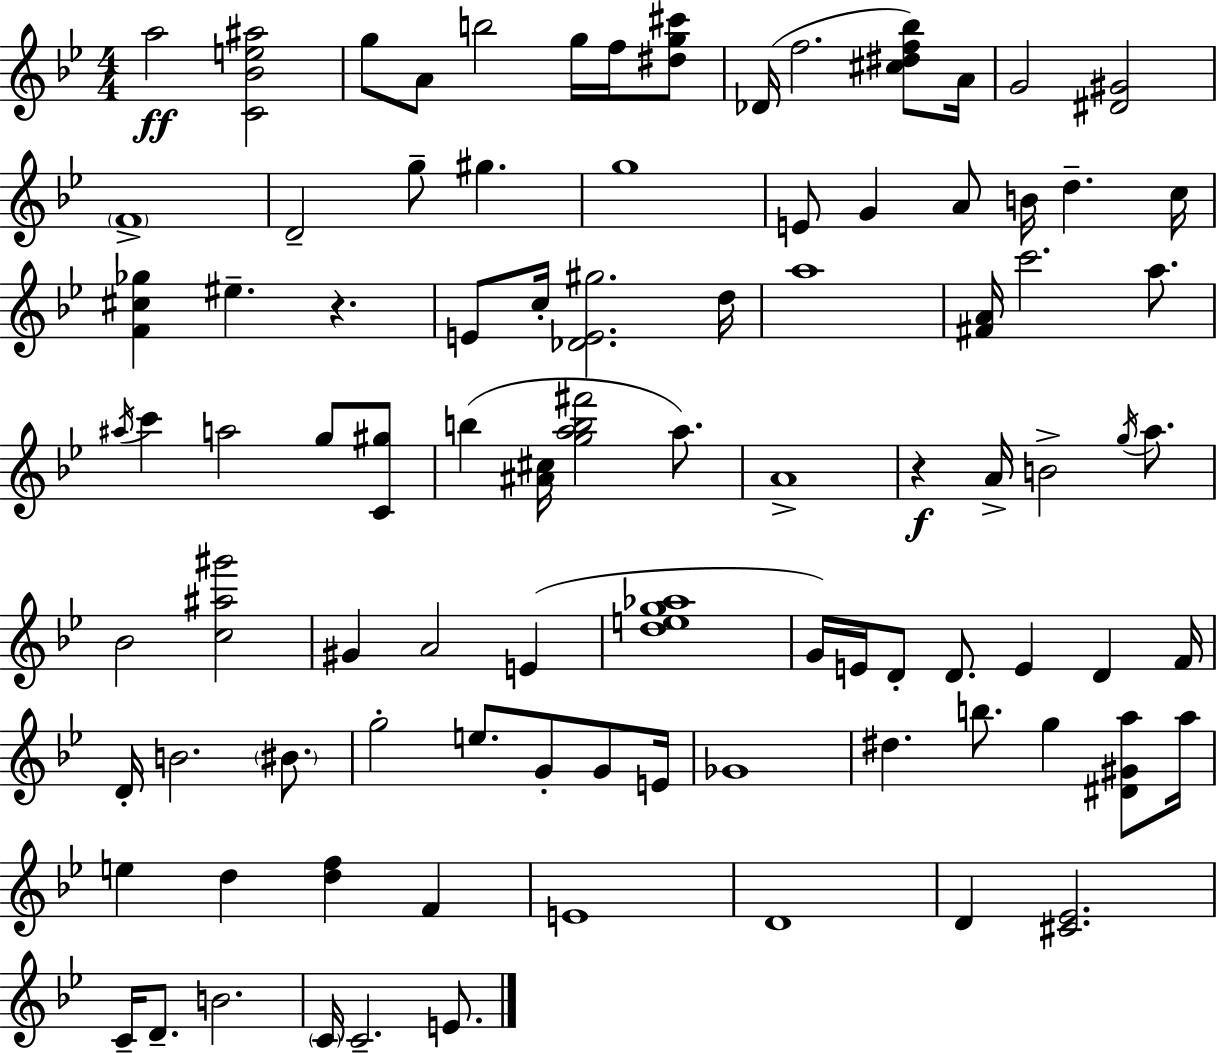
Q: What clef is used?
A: treble